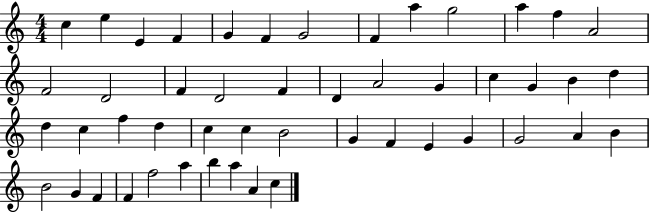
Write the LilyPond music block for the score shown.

{
  \clef treble
  \numericTimeSignature
  \time 4/4
  \key c \major
  c''4 e''4 e'4 f'4 | g'4 f'4 g'2 | f'4 a''4 g''2 | a''4 f''4 a'2 | \break f'2 d'2 | f'4 d'2 f'4 | d'4 a'2 g'4 | c''4 g'4 b'4 d''4 | \break d''4 c''4 f''4 d''4 | c''4 c''4 b'2 | g'4 f'4 e'4 g'4 | g'2 a'4 b'4 | \break b'2 g'4 f'4 | f'4 f''2 a''4 | b''4 a''4 a'4 c''4 | \bar "|."
}